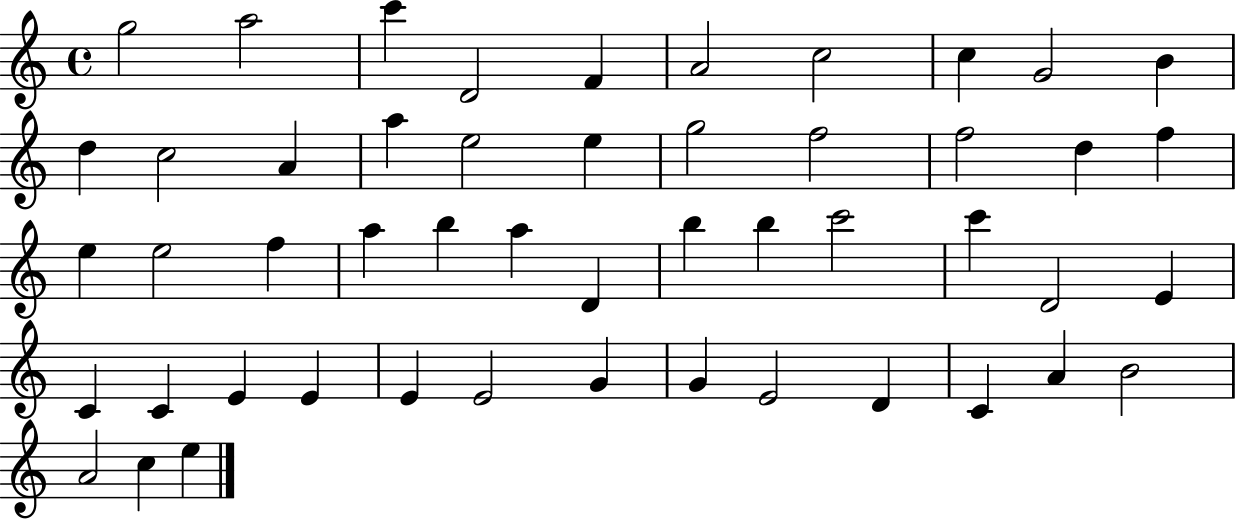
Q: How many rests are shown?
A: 0